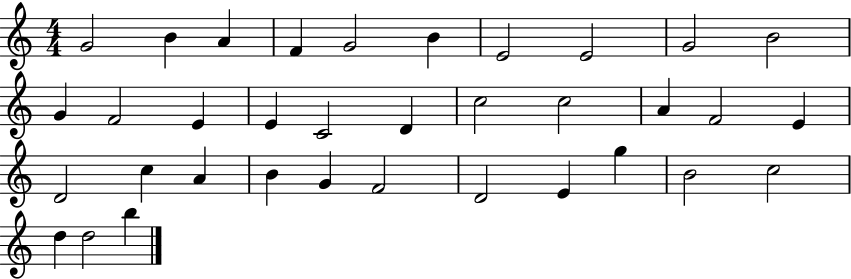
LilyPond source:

{
  \clef treble
  \numericTimeSignature
  \time 4/4
  \key c \major
  g'2 b'4 a'4 | f'4 g'2 b'4 | e'2 e'2 | g'2 b'2 | \break g'4 f'2 e'4 | e'4 c'2 d'4 | c''2 c''2 | a'4 f'2 e'4 | \break d'2 c''4 a'4 | b'4 g'4 f'2 | d'2 e'4 g''4 | b'2 c''2 | \break d''4 d''2 b''4 | \bar "|."
}